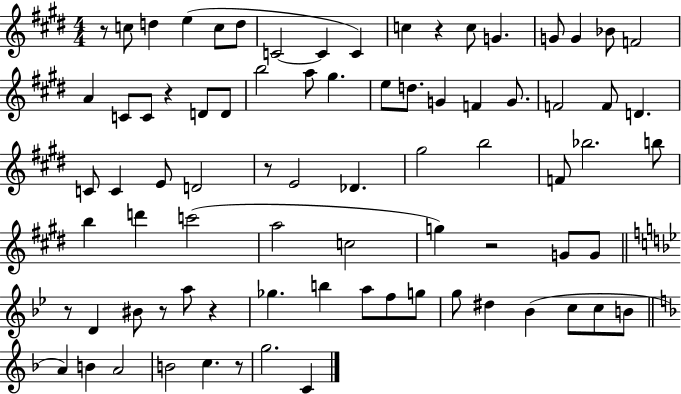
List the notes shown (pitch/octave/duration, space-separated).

R/e C5/e D5/q E5/q C5/e D5/e C4/h C4/q C4/q C5/q R/q C5/e G4/q. G4/e G4/q Bb4/e F4/h A4/q C4/e C4/e R/q D4/e D4/e B5/h A5/e G#5/q. E5/e D5/e. G4/q F4/q G4/e. F4/h F4/e D4/q. C4/e C4/q E4/e D4/h R/e E4/h Db4/q. G#5/h B5/h F4/e Bb5/h. B5/e B5/q D6/q C6/h A5/h C5/h G5/q R/h G4/e G4/e R/e D4/q B#4/e R/e A5/e R/q Gb5/q. B5/q A5/e F5/e G5/e G5/e D#5/q Bb4/q C5/e C5/e B4/e A4/q B4/q A4/h B4/h C5/q. R/e G5/h. C4/q